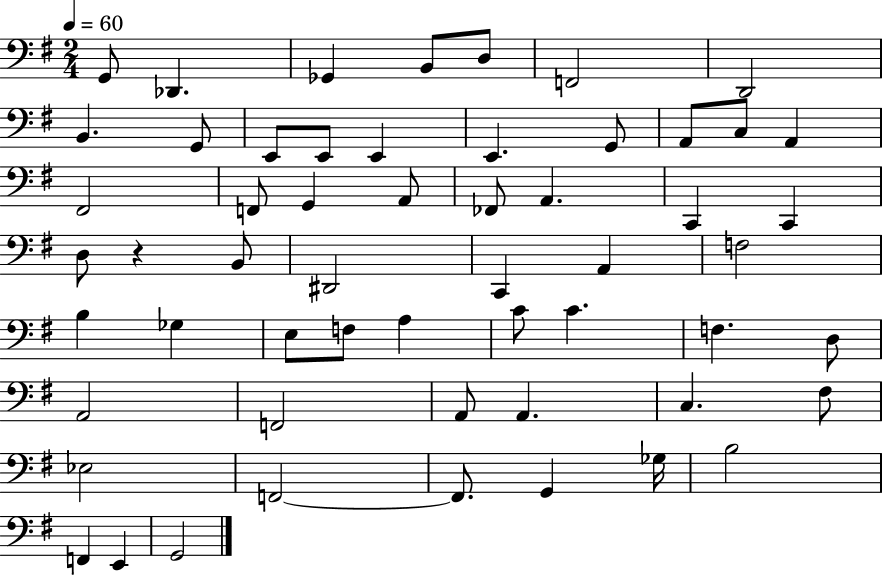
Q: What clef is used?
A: bass